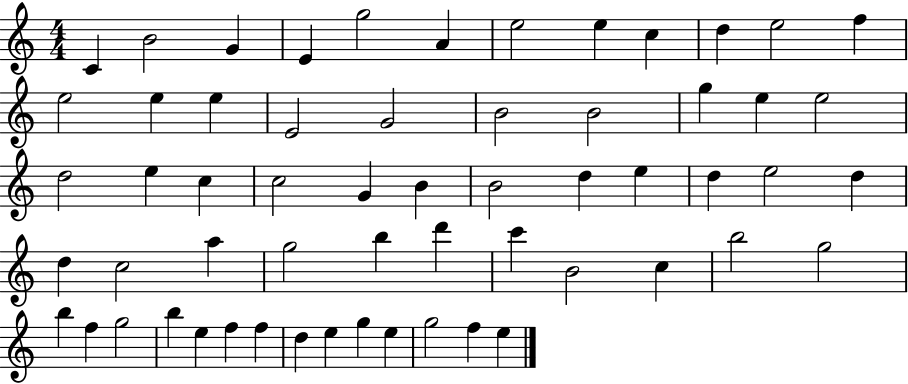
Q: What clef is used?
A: treble